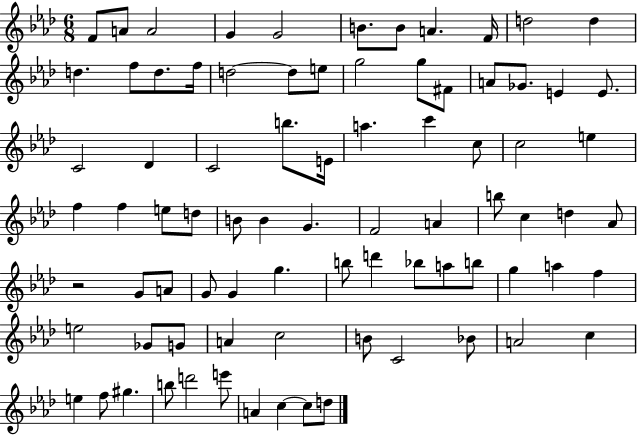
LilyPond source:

{
  \clef treble
  \numericTimeSignature
  \time 6/8
  \key aes \major
  f'8 a'8 a'2 | g'4 g'2 | b'8. b'8 a'4. f'16 | d''2 d''4 | \break d''4. f''8 d''8. f''16 | d''2~ d''8 e''8 | g''2 g''8 fis'8 | a'8 ges'8. e'4 e'8. | \break c'2 des'4 | c'2 b''8. e'16 | a''4. c'''4 c''8 | c''2 e''4 | \break f''4 f''4 e''8 d''8 | b'8 b'4 g'4. | f'2 a'4 | b''8 c''4 d''4 aes'8 | \break r2 g'8 a'8 | g'8 g'4 g''4. | b''8 d'''4 bes''8 a''8 b''8 | g''4 a''4 f''4 | \break e''2 ges'8 g'8 | a'4 c''2 | b'8 c'2 bes'8 | a'2 c''4 | \break e''4 f''8 gis''4. | b''8 d'''2 e'''8 | a'4 c''4~ c''8 d''8 | \bar "|."
}